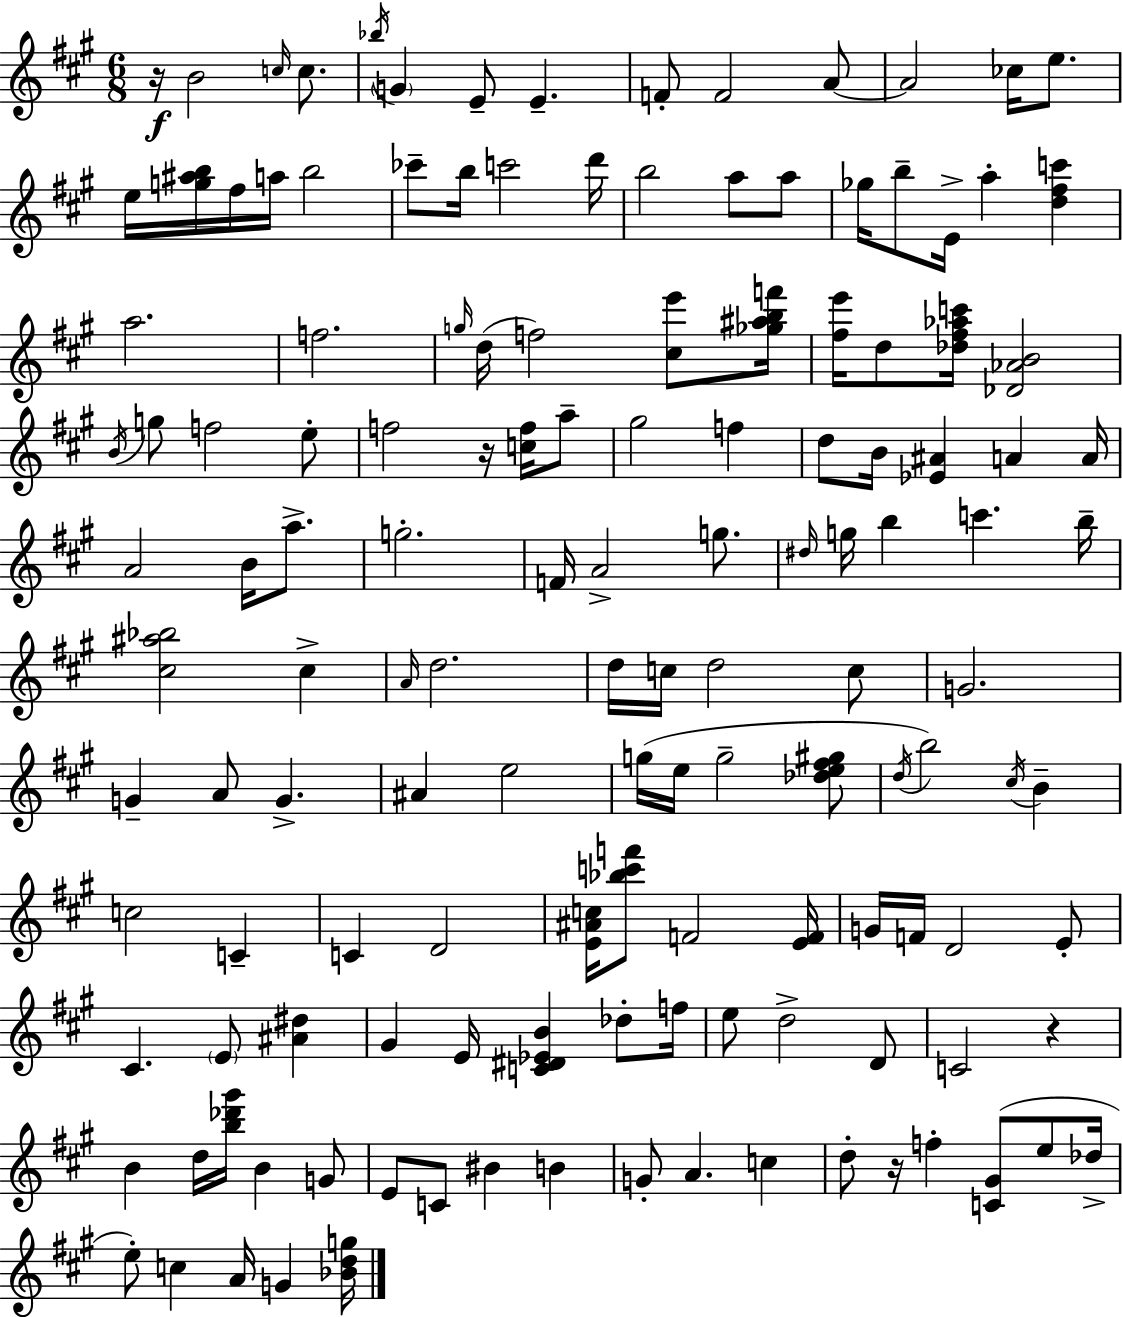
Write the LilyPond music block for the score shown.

{
  \clef treble
  \numericTimeSignature
  \time 6/8
  \key a \major
  r16\f b'2 \grace { c''16 } c''8. | \acciaccatura { bes''16 } \parenthesize g'4 e'8-- e'4.-- | f'8-. f'2 a'8~ | a'2 ces''16 e''8. | \break e''16 <g'' ais'' b''>16 fis''16 a''16 b''2 | ces'''8-- b''16 c'''2 d'''16 | b''2 a''8 a''8 | ges''16 b''8-- e'16-> a''4-. <d'' fis'' c'''>4 | \break a''2. | f''2. | \grace { g''16 }( d''16 f''2) <cis'' e'''>8 <ges'' ais'' b'' f'''>16 | <fis'' e'''>16 d''8 <des'' fis'' aes'' c'''>16 <des' aes' b'>2 | \break \acciaccatura { b'16 } g''8 f''2 e''8-. | f''2 r16 <c'' f''>16 a''8-- | gis''2 f''4 | d''8 b'16 <ees' ais'>4 a'4 a'16 | \break a'2 b'16 a''8.-> | g''2.-. | f'16 a'2-> g''8. | \grace { dis''16 } g''16 b''4 c'''4. b''16-- | \break <cis'' ais'' bes''>2 cis''4-> | \grace { a'16 } d''2. | d''16 c''16 d''2 c''8 | g'2. | \break g'4-- a'8 g'4.-> | ais'4 e''2 | g''16( e''16 g''2-- <des'' e'' fis'' gis''>8 | \acciaccatura { d''16 } b''2) \acciaccatura { cis''16 } b'4-- | \break c''2 c'4-- | c'4 d'2 | <e' ais' c''>16 <bes'' c''' f'''>8 f'2 <e' f'>16 | g'16 f'16 d'2 e'8-. | \break cis'4. \parenthesize e'8 <ais' dis''>4 | gis'4 e'16 <c' dis' ees' b'>4 des''8-. f''16 | e''8 d''2-> d'8 | c'2 r4 | \break b'4 d''16 <b'' des''' gis'''>16 b'4 g'8 | e'8 c'8 bis'4 b'4 | g'8-. a'4. c''4 | d''8-. r16 f''4-. <c' gis'>8( e''8 des''16-> | \break e''8-.) c''4 a'16 g'4 <bes' d'' g''>16 | \bar "|."
}